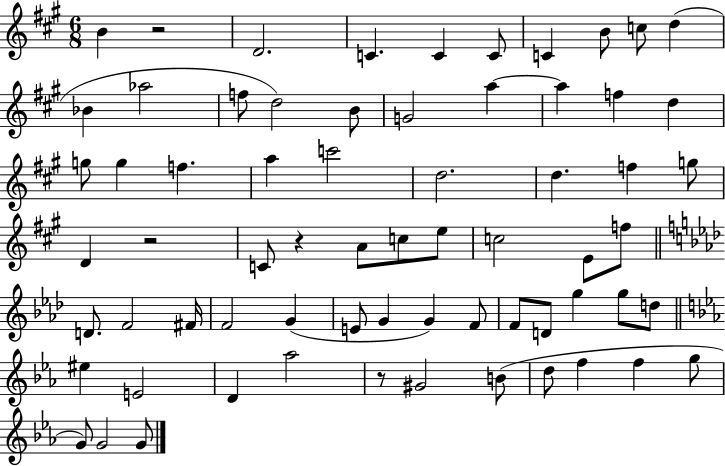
B4/q R/h D4/h. C4/q. C4/q C4/e C4/q B4/e C5/e D5/q Bb4/q Ab5/h F5/e D5/h B4/e G4/h A5/q A5/q F5/q D5/q G5/e G5/q F5/q. A5/q C6/h D5/h. D5/q. F5/q G5/e D4/q R/h C4/e R/q A4/e C5/e E5/e C5/h E4/e F5/e D4/e. F4/h F#4/s F4/h G4/q E4/e G4/q G4/q F4/e F4/e D4/e G5/q G5/e D5/e E#5/q E4/h D4/q Ab5/h R/e G#4/h B4/e D5/e F5/q F5/q G5/e G4/e G4/h G4/e